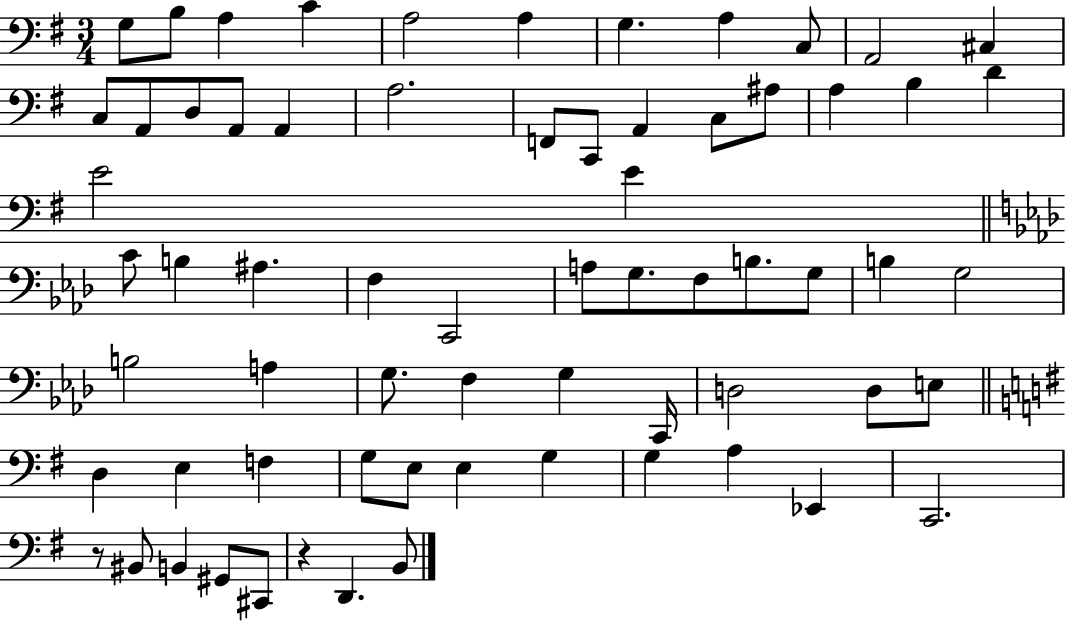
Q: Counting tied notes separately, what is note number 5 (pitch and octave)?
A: A3